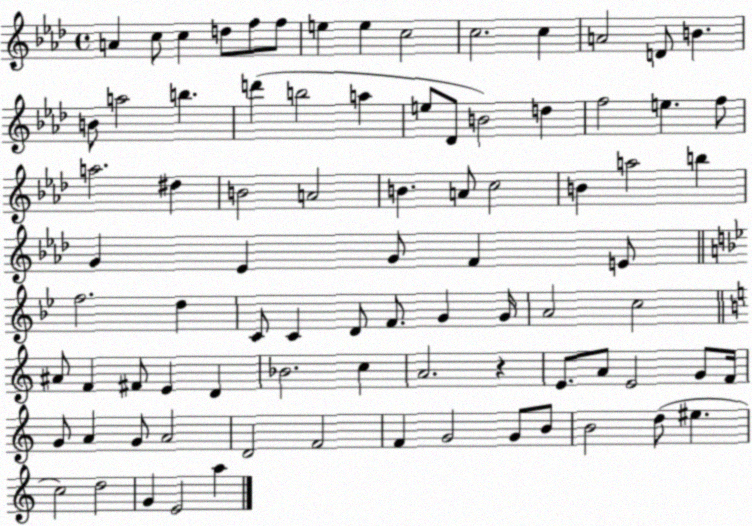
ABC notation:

X:1
T:
M:C
L:1/8
K:Ab
=A2 c c2 =d f f | =e2 =e2 c4 | c6 c2 | =A4 =D =B3 |
=B =a4 =b3 | (=d'2 =b4 =a2 | =e D =B4) =d2 | f4 =e3 f |
=a6 ^d2 | =B4 =A4 | =B3 =A c4 | =B2 =a4 =b2 |
G2 E2 G F2 =E ||
K:Bb
f6 d2 | C C2 D F3/2 G2 G/2 | A4 c4 ||
K:Am
^A F2 ^F E2 D2 | _B6 c2 | A6 z2 | E3/2 A E4 G F/2 |
G A2 G A4 | D4 F4 | F2 G4 G B | B4 (d ^e3 |
c4) d4 | G2 E4 a2 |]